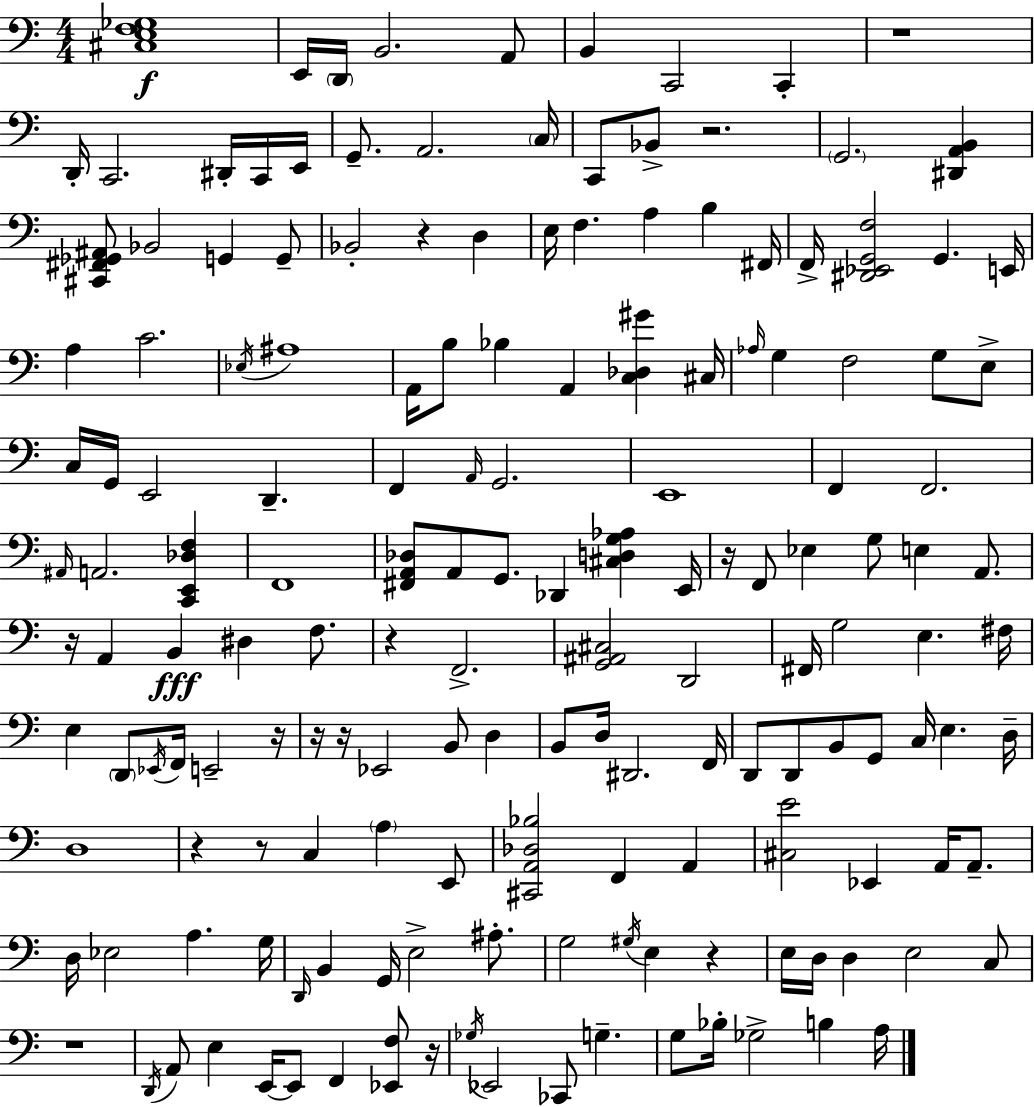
{
  \clef bass
  \numericTimeSignature
  \time 4/4
  \key a \minor
  <cis e f ges>1\f | e,16 \parenthesize d,16 b,2. a,8 | b,4 c,2 c,4-. | r1 | \break d,16-. c,2. dis,16-. c,16 e,16 | g,8.-- a,2. \parenthesize c16 | c,8 bes,8-> r2. | \parenthesize g,2. <dis, a, b,>4 | \break <cis, fis, ges, ais,>8 bes,2 g,4 g,8-- | bes,2-. r4 d4 | e16 f4. a4 b4 fis,16 | f,16-> <dis, ees, g, f>2 g,4. e,16 | \break a4 c'2. | \acciaccatura { ees16 } ais1 | a,16 b8 bes4 a,4 <c des gis'>4 cis16 | \grace { aes16 } g4 f2 g8 e8-> | \break c16 g,16 e,2 d,4.-- | f,4 \grace { a,16 } g,2. | e,1 | f,4 f,2. | \break \grace { ais,16 } a,2. <c, e, des f>4 | f,1 | <fis, a, des>8 a,8 g,8. des,4 <cis d g aes>4 e,16 | r16 f,8 ees4 g8 e4 a,8. | \break r16 a,4 b,4\fff dis4 f8. | r4 f,2.-> | <g, ais, cis>2 d,2 | fis,16 g2 e4. fis16 | \break e4 \parenthesize d,8 \acciaccatura { ees,16 } f,16 e,2-- r16 | r16 r16 ees,2 b,8 d4 | b,8 d16 dis,2. f,16 | d,8 d,8 b,8 g,8 c16 e4. d16-- | \break d1 | r4 r8 c4 \parenthesize a4 e,8 | <cis, a, des bes>2 f,4 a,4 | <cis e'>2 ees,4 a,16 a,8.-- | \break d16 ees2 a4. g16 | \grace { d,16 } b,4 g,16 e2-> ais8.-. | g2 \acciaccatura { gis16 } e4 r4 | e16 d16 d4 e2 c8 | \break r1 | \acciaccatura { d,16 } a,8 e4 e,16~ e,8 f,4 <ees, f>8 r16 | \acciaccatura { ges16 } ees,2 ces,8 g4.-- | g8 bes16-. ges2-> b4 a16 | \break \bar "|."
}